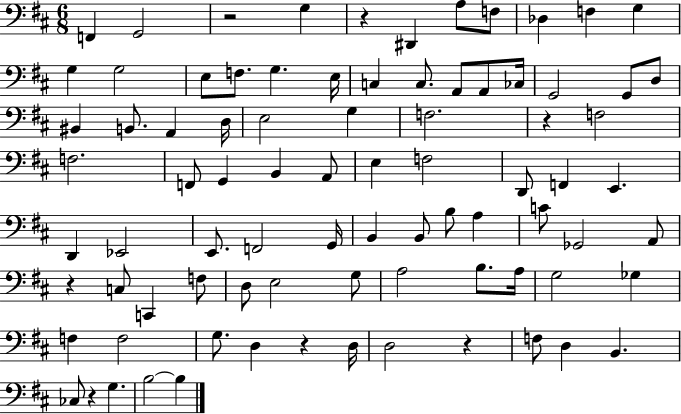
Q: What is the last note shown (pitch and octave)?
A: B3